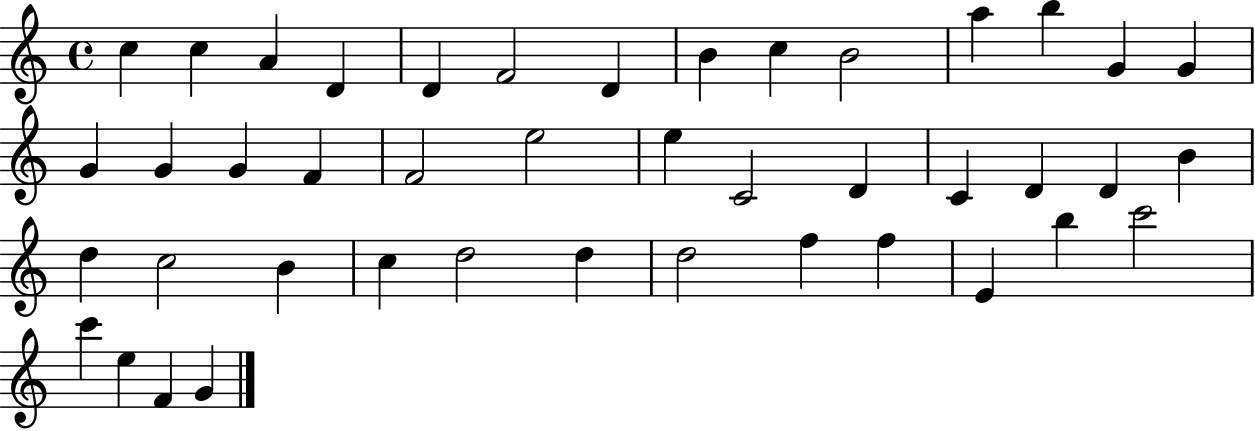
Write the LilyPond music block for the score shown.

{
  \clef treble
  \time 4/4
  \defaultTimeSignature
  \key c \major
  c''4 c''4 a'4 d'4 | d'4 f'2 d'4 | b'4 c''4 b'2 | a''4 b''4 g'4 g'4 | \break g'4 g'4 g'4 f'4 | f'2 e''2 | e''4 c'2 d'4 | c'4 d'4 d'4 b'4 | \break d''4 c''2 b'4 | c''4 d''2 d''4 | d''2 f''4 f''4 | e'4 b''4 c'''2 | \break c'''4 e''4 f'4 g'4 | \bar "|."
}